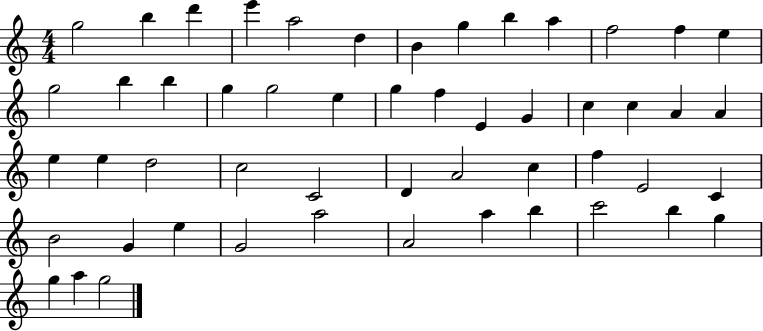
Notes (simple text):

G5/h B5/q D6/q E6/q A5/h D5/q B4/q G5/q B5/q A5/q F5/h F5/q E5/q G5/h B5/q B5/q G5/q G5/h E5/q G5/q F5/q E4/q G4/q C5/q C5/q A4/q A4/q E5/q E5/q D5/h C5/h C4/h D4/q A4/h C5/q F5/q E4/h C4/q B4/h G4/q E5/q G4/h A5/h A4/h A5/q B5/q C6/h B5/q G5/q G5/q A5/q G5/h